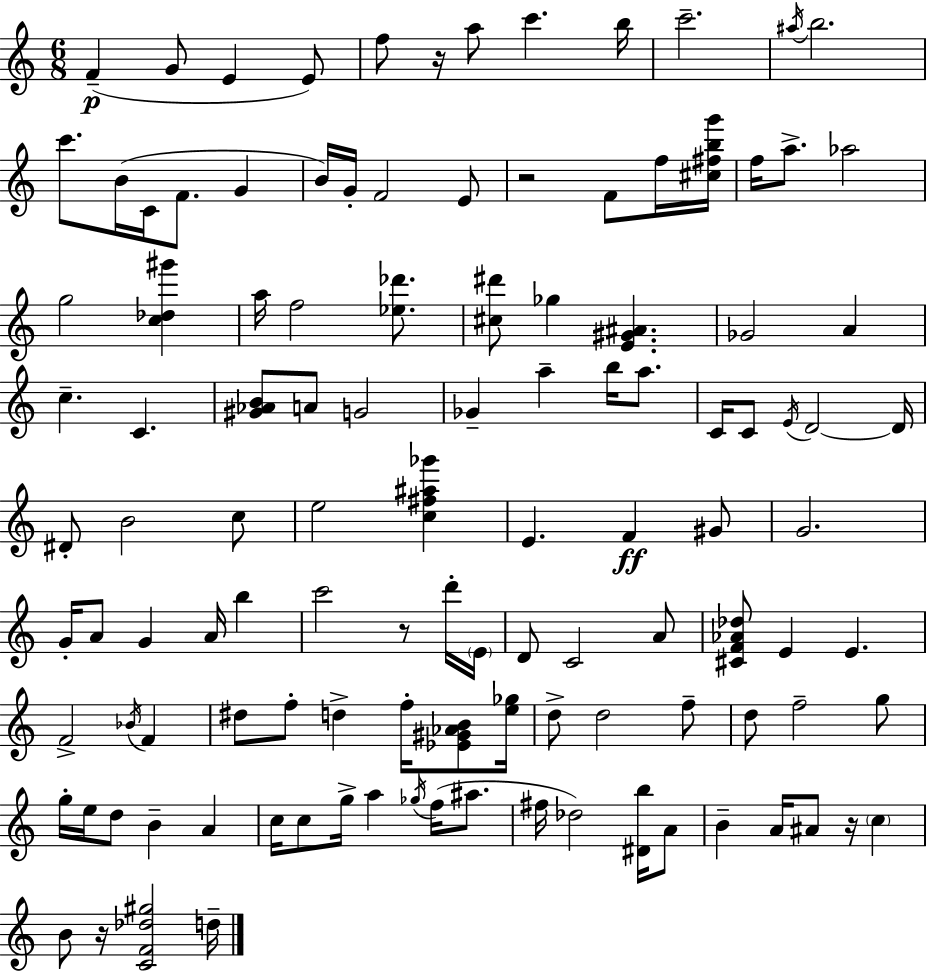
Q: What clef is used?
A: treble